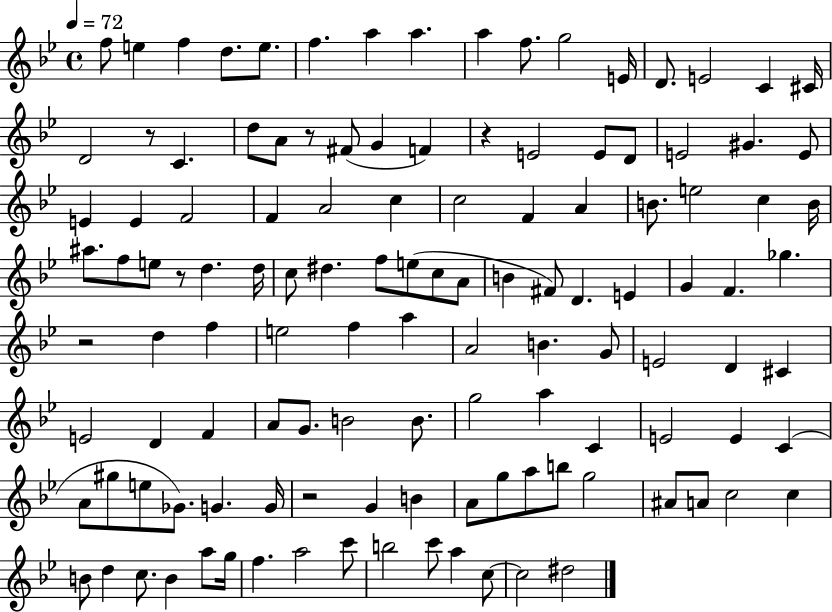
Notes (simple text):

F5/e E5/q F5/q D5/e. E5/e. F5/q. A5/q A5/q. A5/q F5/e. G5/h E4/s D4/e. E4/h C4/q C#4/s D4/h R/e C4/q. D5/e A4/e R/e F#4/e G4/q F4/q R/q E4/h E4/e D4/e E4/h G#4/q. E4/e E4/q E4/q F4/h F4/q A4/h C5/q C5/h F4/q A4/q B4/e. E5/h C5/q B4/s A#5/e. F5/e E5/e R/e D5/q. D5/s C5/e D#5/q. F5/e E5/e C5/e A4/e B4/q F#4/e D4/q. E4/q G4/q F4/q. Gb5/q. R/h D5/q F5/q E5/h F5/q A5/q A4/h B4/q. G4/e E4/h D4/q C#4/q E4/h D4/q F4/q A4/e G4/e. B4/h B4/e. G5/h A5/q C4/q E4/h E4/q C4/q A4/e G#5/e E5/e Gb4/e. G4/q. G4/s R/h G4/q B4/q A4/e G5/e A5/e B5/e G5/h A#4/e A4/e C5/h C5/q B4/e D5/q C5/e. B4/q A5/e G5/s F5/q. A5/h C6/e B5/h C6/e A5/q C5/e C5/h D#5/h